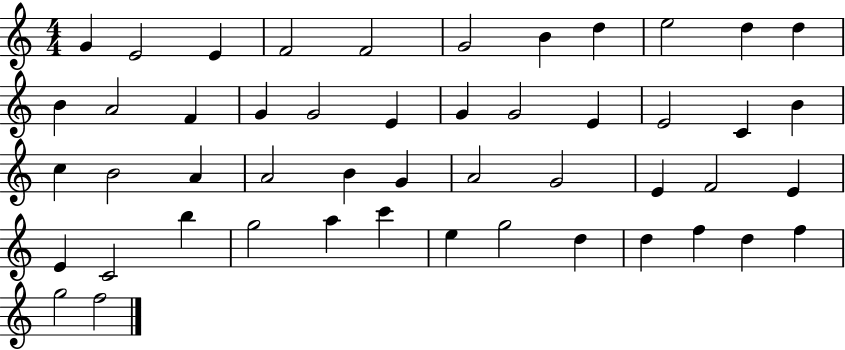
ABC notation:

X:1
T:
M:4/4
L:1/8
K:C
G2 E4 E2 | F4 F4 | G4 B2 d2 | e4 d2 d2 |
B2 A4 F2 | G2 G4 E2 | G2 G4 E2 | E4 C2 B2 |
c2 B4 A2 | A4 B2 G2 | A4 G4 | E2 F4 E2 |
E2 C4 b2 | g4 a2 c'2 | e2 g4 d2 | d2 f2 d2 f2 |
g4 f4 |]